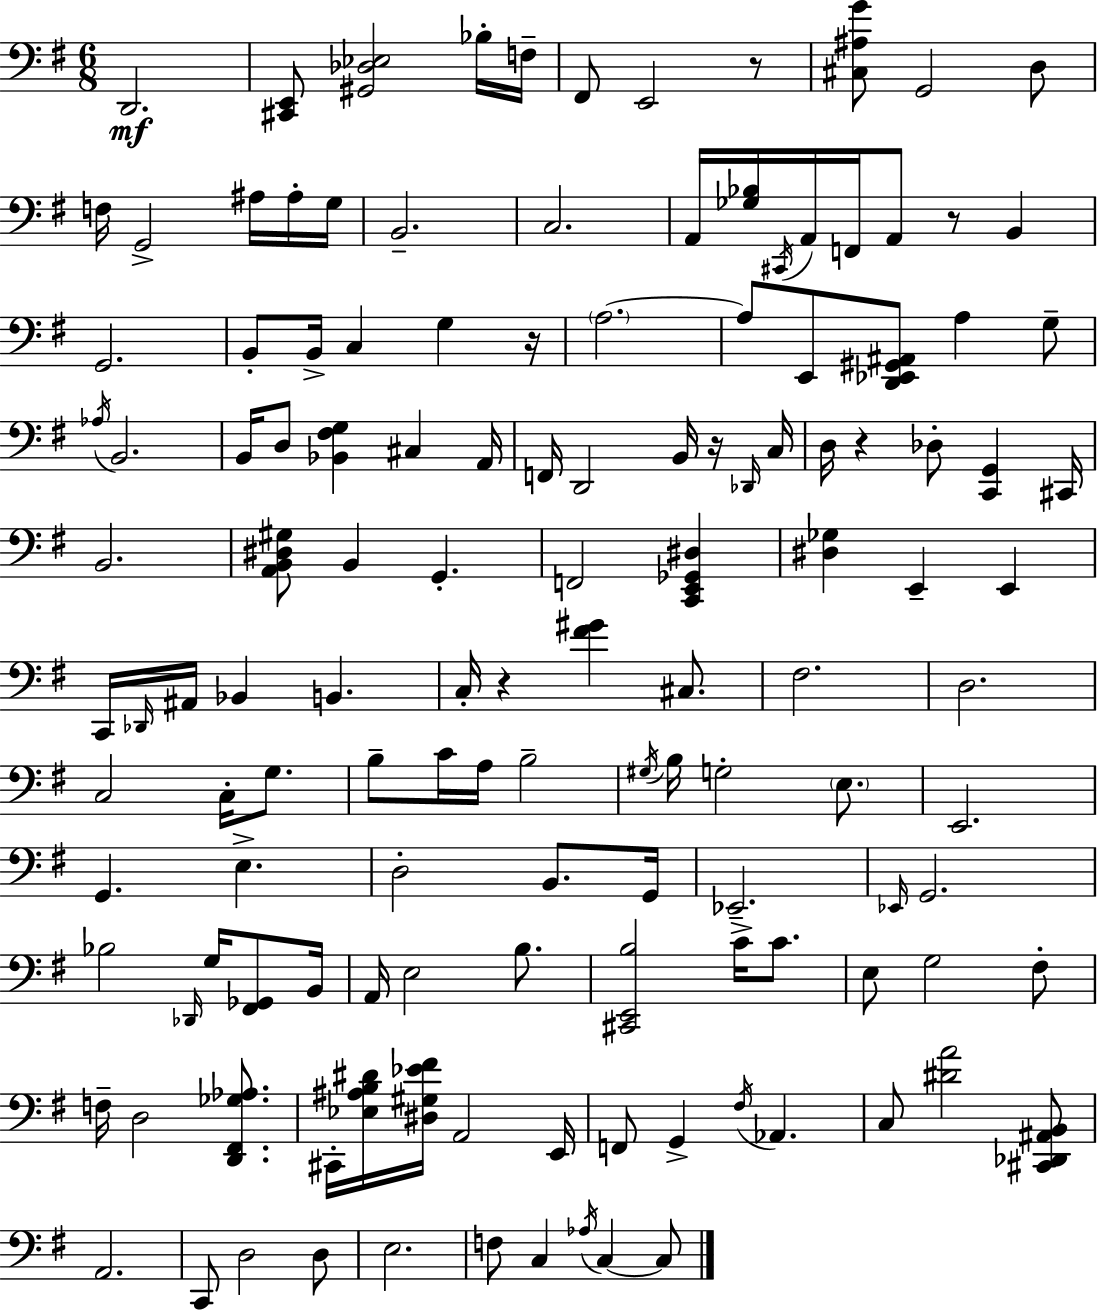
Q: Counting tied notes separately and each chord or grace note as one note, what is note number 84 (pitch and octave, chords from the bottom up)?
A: E3